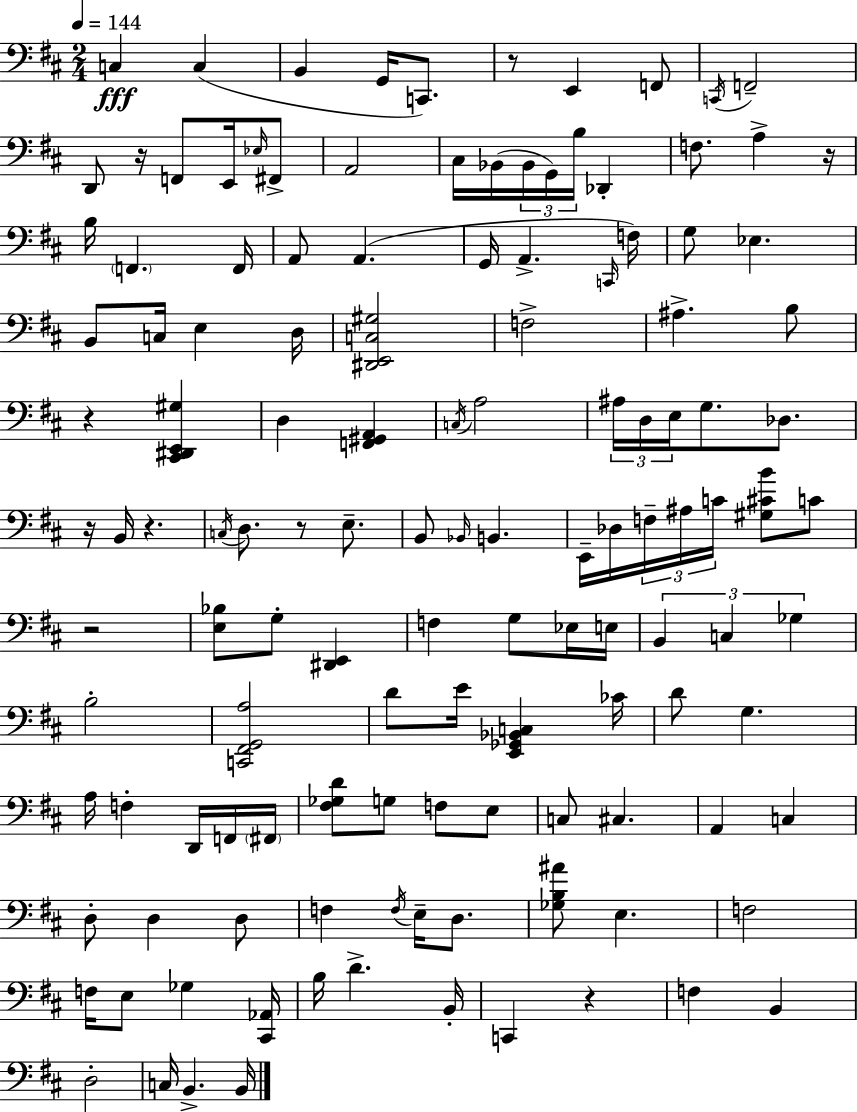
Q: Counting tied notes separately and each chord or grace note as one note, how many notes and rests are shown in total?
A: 130